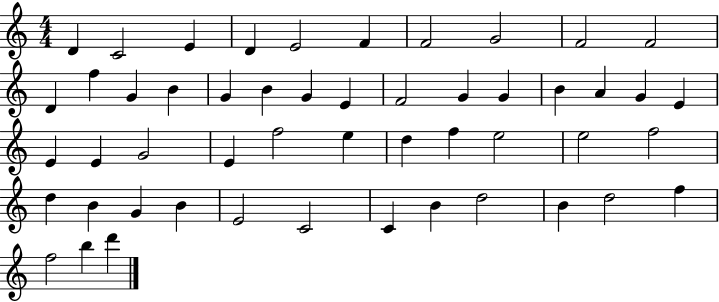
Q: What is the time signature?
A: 4/4